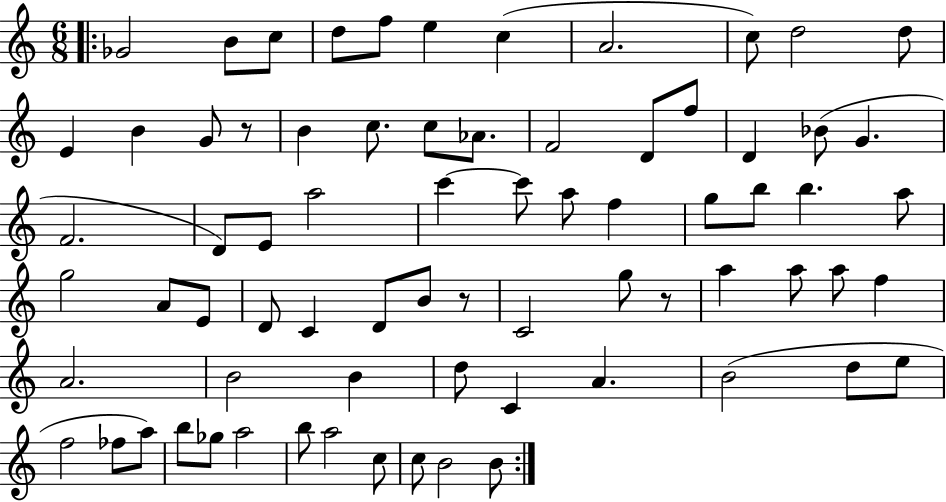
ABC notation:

X:1
T:
M:6/8
L:1/8
K:C
|: _G4 B c | d f e2 (c2 | A6 | c) d4 d |
E2 B2 G z | B2 c3/2 c _A3/2 | F4 D f | D2 (_B G3 |
F6 | D) E a4 | c'2- c' a f2 | g b b3 a |
g4 A E | D C2 D B z | C4 g z | a2 a a f2 |
A6 | B4 B2 | d C2 A3 | (B4 d e |
f4 _f a) | b _g a4 | b a4 c | c B4 B :|